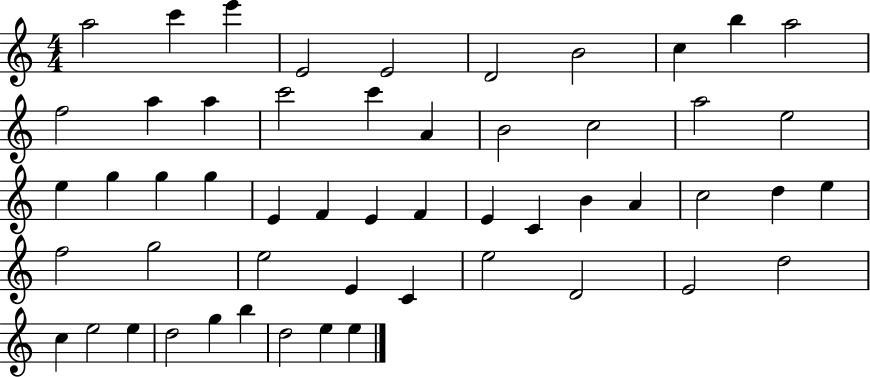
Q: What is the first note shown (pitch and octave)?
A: A5